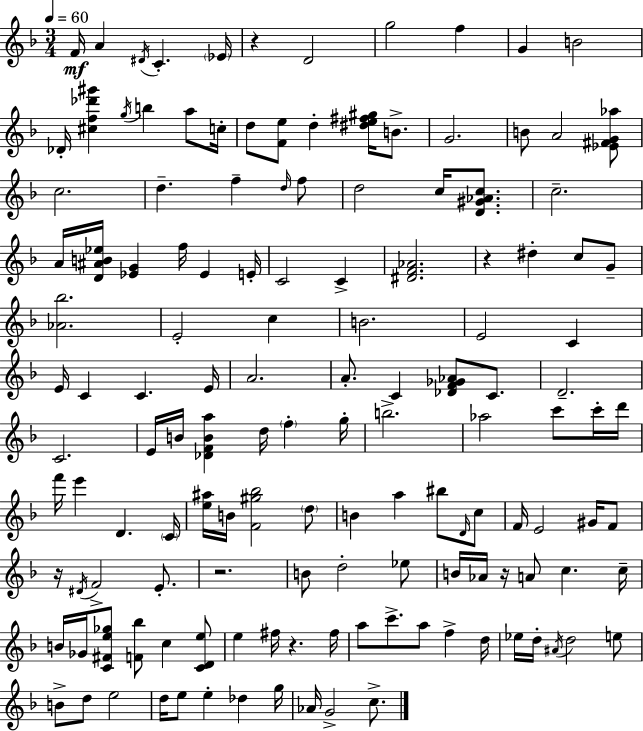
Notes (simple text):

F4/s A4/q {D#4/s} C4/q. Eb4/s R/q D4/h G5/h F5/q G4/q B4/h Db4/s [C#5,F5,Db6,G#6]/q {G5/s} B5/q A5/e C5/s D5/e [F4,E5]/e D5/q [D#5,E5,F#5,G#5]/s B4/e. G4/h. B4/e A4/h [Eb4,F#4,G4,Ab5]/e C5/h. D5/q. F5/q {D5/s} F5/e D5/h C5/s [D4,G#4,Ab4,C5]/e. C5/h. A4/s [D4,A#4,B4,Eb5]/s [Eb4,G4]/q F5/s Eb4/q E4/s C4/h C4/q [D#4,F4,Ab4]/h. R/q D#5/q C5/e G4/e [Ab4,Bb5]/h. E4/h C5/q B4/h. E4/h C4/q E4/s C4/q C4/q. E4/s A4/h. A4/e. C4/q [Db4,F4,Gb4,Ab4]/e C4/e. D4/h. C4/h. E4/s B4/s [Db4,F4,B4,A5]/q D5/s F5/q G5/s B5/h. Ab5/h C6/e C6/s D6/s F6/s E6/q D4/q. C4/s [E5,A#5]/s B4/s [F4,G#5,Bb5]/h D5/e B4/q A5/q B#5/e {D4/s} C5/e F4/s E4/h G#4/s F4/e R/s {D#4/s} F4/h E4/e. R/h. B4/e D5/h Eb5/e B4/s Ab4/s R/s A4/e C5/q. C5/s B4/s Gb4/s [C4,F#4,E5,Gb5]/e [F4,Bb5]/e C5/q [C4,D4,E5]/e E5/q F#5/s R/q. F#5/s A5/e C6/e. A5/e F5/q D5/s Eb5/s D5/s {A#4/s} D5/h E5/e B4/e D5/e E5/h D5/s E5/e E5/q Db5/q G5/s Ab4/s G4/h C5/e.